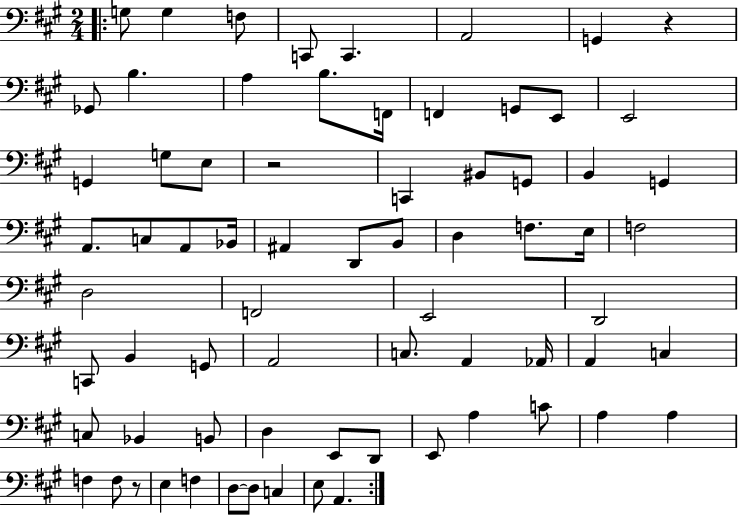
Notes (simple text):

G3/e G3/q F3/e C2/e C2/q. A2/h G2/q R/q Gb2/e B3/q. A3/q B3/e. F2/s F2/q G2/e E2/e E2/h G2/q G3/e E3/e R/h C2/q B#2/e G2/e B2/q G2/q A2/e. C3/e A2/e Bb2/s A#2/q D2/e B2/e D3/q F3/e. E3/s F3/h D3/h F2/h E2/h D2/h C2/e B2/q G2/e A2/h C3/e. A2/q Ab2/s A2/q C3/q C3/e Bb2/q B2/e D3/q E2/e D2/e E2/e A3/q C4/e A3/q A3/q F3/q F3/e R/e E3/q F3/q D3/e D3/e C3/q E3/e A2/q.